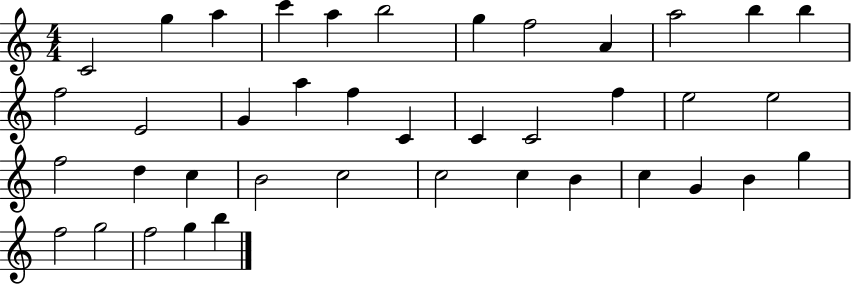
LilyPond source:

{
  \clef treble
  \numericTimeSignature
  \time 4/4
  \key c \major
  c'2 g''4 a''4 | c'''4 a''4 b''2 | g''4 f''2 a'4 | a''2 b''4 b''4 | \break f''2 e'2 | g'4 a''4 f''4 c'4 | c'4 c'2 f''4 | e''2 e''2 | \break f''2 d''4 c''4 | b'2 c''2 | c''2 c''4 b'4 | c''4 g'4 b'4 g''4 | \break f''2 g''2 | f''2 g''4 b''4 | \bar "|."
}